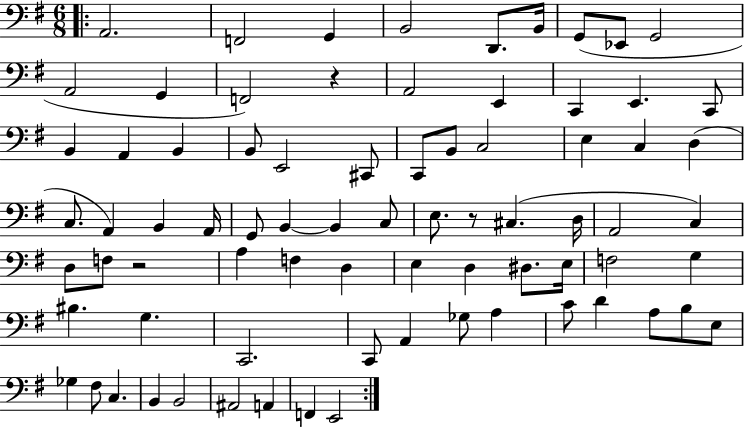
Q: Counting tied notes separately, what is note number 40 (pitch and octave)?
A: D3